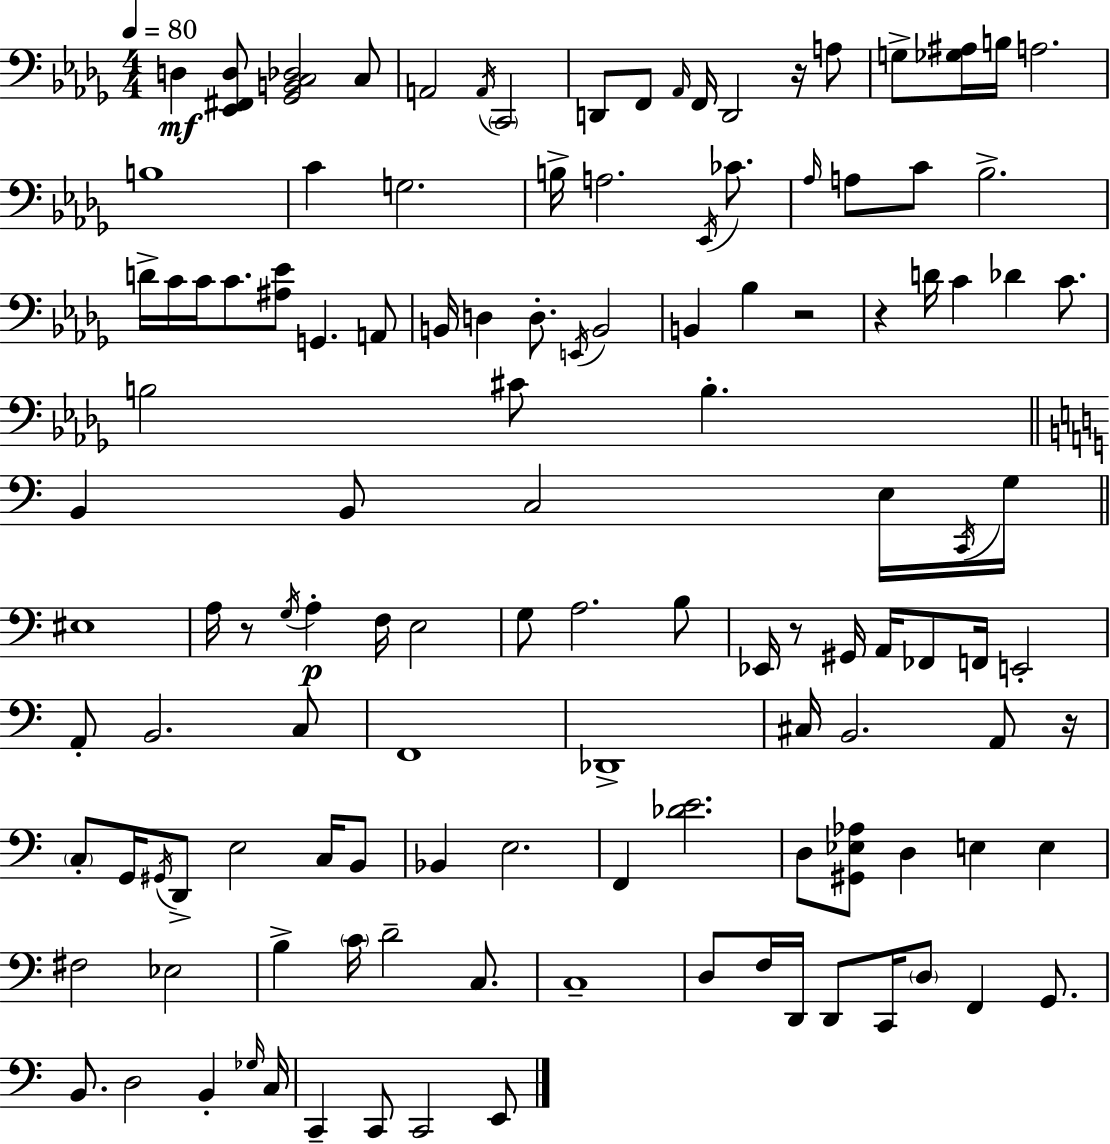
D3/q [Eb2,F#2,D3]/e [Gb2,B2,C3,Db3]/h C3/e A2/h {A2/s} C2/h D2/e F2/e {Ab2/s} F2/s D2/h R/s A3/e G3/e [Gb3,A#3]/s B3/s A3/h. B3/w C4/q G3/h. B3/s A3/h. {Eb2/s} Cb4/e. {Ab3/s} A3/e C4/e Bb3/h. D4/s C4/s C4/s C4/e. [A#3,Eb4]/e G2/q. A2/e B2/s D3/q D3/e. {E2/s} B2/h B2/q Bb3/q R/h R/q D4/s C4/q Db4/q C4/e. B3/h C#4/e B3/q. B2/q B2/e C3/h E3/s {C2/s} G3/s E#3/w A3/s R/e {G3/s} A3/q F3/s E3/h G3/e A3/h. B3/e Eb2/s R/e G#2/s A2/s Fb2/e F2/s E2/h A2/e B2/h. C3/e F2/w Db2/w C#3/s B2/h. A2/e R/s C3/e G2/s {G#2/s} D2/e E3/h C3/s B2/e Bb2/q E3/h. F2/q [Db4,E4]/h. D3/e [G#2,Eb3,Ab3]/e D3/q E3/q E3/q F#3/h Eb3/h B3/q C4/s D4/h C3/e. C3/w D3/e F3/s D2/s D2/e C2/s D3/e F2/q G2/e. B2/e. D3/h B2/q {Gb3/s} C3/s C2/q C2/e C2/h E2/e